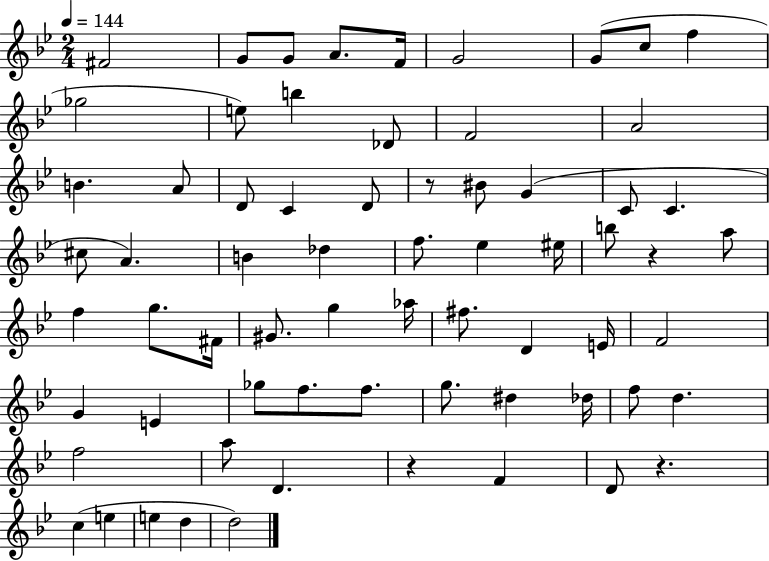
F#4/h G4/e G4/e A4/e. F4/s G4/h G4/e C5/e F5/q Gb5/h E5/e B5/q Db4/e F4/h A4/h B4/q. A4/e D4/e C4/q D4/e R/e B#4/e G4/q C4/e C4/q. C#5/e A4/q. B4/q Db5/q F5/e. Eb5/q E#5/s B5/e R/q A5/e F5/q G5/e. F#4/s G#4/e. G5/q Ab5/s F#5/e. D4/q E4/s F4/h G4/q E4/q Gb5/e F5/e. F5/e. G5/e. D#5/q Db5/s F5/e D5/q. F5/h A5/e D4/q. R/q F4/q D4/e R/q. C5/q E5/q E5/q D5/q D5/h